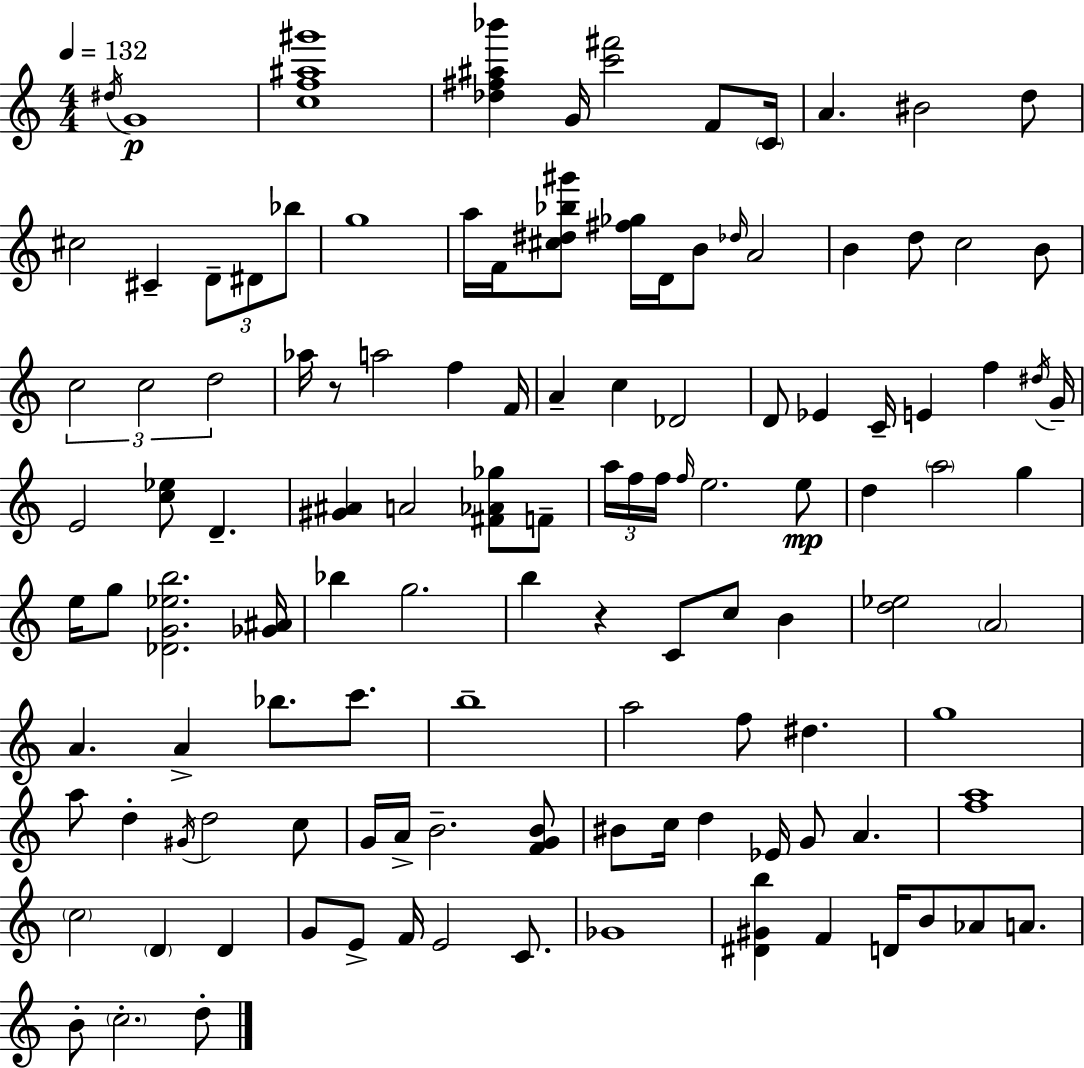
{
  \clef treble
  \numericTimeSignature
  \time 4/4
  \key c \major
  \tempo 4 = 132
  \acciaccatura { dis''16 }\p g'1 | <c'' f'' ais'' gis'''>1 | <des'' fis'' ais'' bes'''>4 g'16 <c''' fis'''>2 f'8 \parenthesize c'16 | a'4. bis'2 d''8 | \break cis''2 cis'4-- \tuplet 3/2 { d'8-- dis'8 bes''8 } | g''1 | a''16 f'16 <cis'' dis'' bes'' gis'''>8 <fis'' ges''>16 d'16 b'8 \grace { des''16 } a'2 | b'4 d''8 c''2 b'8 | \break \tuplet 3/2 { c''2 c''2 d''2 } | aes''16 r8 a''2 f''4 f'16 | a'4-- c''4 des'2 | d'8 ees'4 c'16-- e'4 f''4 \acciaccatura { dis''16 } g'16-- | \break e'2 <c'' ees''>8 d'4.-- | <gis' ais'>4 a'2 <fis' aes' ges''>8 f'8-- | \tuplet 3/2 { a''16 f''16 f''16 } \grace { f''16 } e''2. e''8\mp | d''4 \parenthesize a''2 g''4 | \break e''16 g''8 <des' g' ees'' b''>2. <ges' ais'>16 | bes''4 g''2. | b''4 r4 c'8 c''8 b'4 | <d'' ees''>2 \parenthesize a'2 | \break a'4. a'4-> bes''8. c'''8. | b''1-- | a''2 f''8 dis''4. | g''1 | \break a''8 d''4-. \acciaccatura { gis'16 } d''2 c''8 | g'16 a'16-> b'2.-- <f' g' b'>8 | bis'8 c''16 d''4 ees'16 g'8 a'4. | <f'' a''>1 | \break \parenthesize c''2 \parenthesize d'4 d'4 | g'8 e'8-> f'16 e'2 c'8. | ges'1 | <dis' gis' b''>4 f'4 d'16 b'8 aes'8 a'8. | \break b'8-. \parenthesize c''2.-. d''8-. | \bar "|."
}